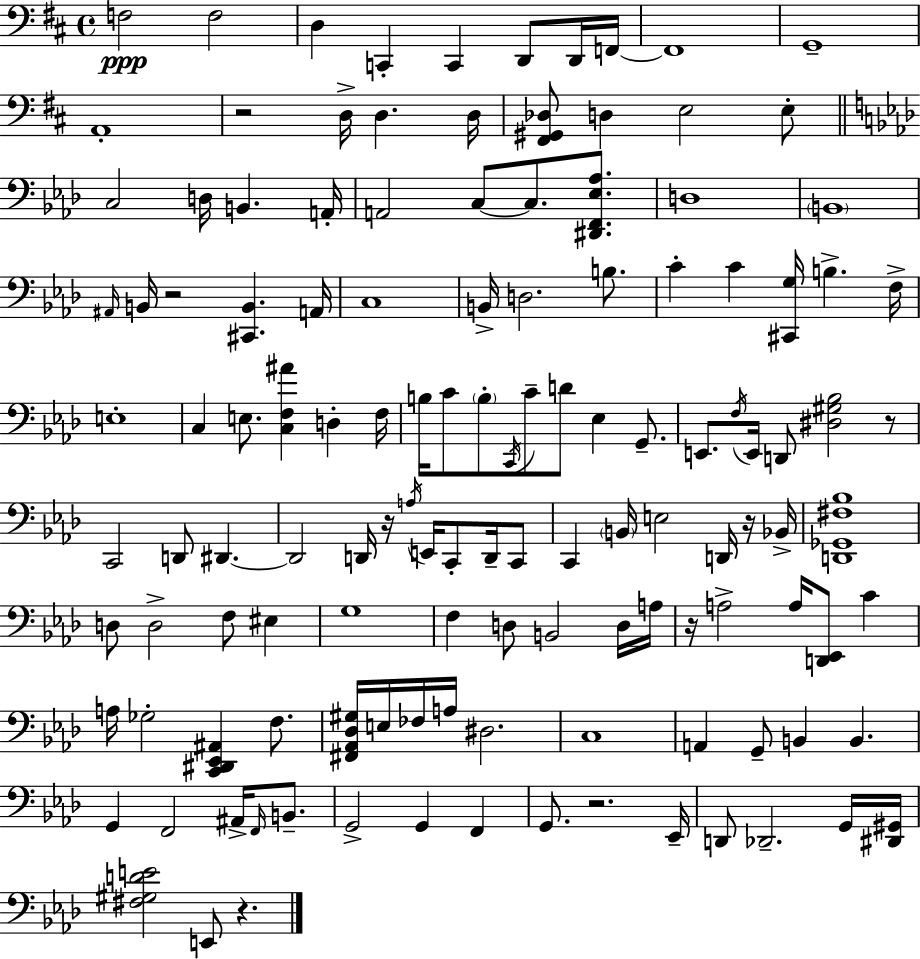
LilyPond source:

{
  \clef bass
  \time 4/4
  \defaultTimeSignature
  \key d \major
  f2\ppp f2 | d4 c,4-. c,4 d,8 d,16 f,16~ | f,1 | g,1-- | \break a,1-. | r2 d16-> d4. d16 | <fis, gis, des>8 d4 e2 e8-. | \bar "||" \break \key f \minor c2 d16 b,4. a,16-. | a,2 c8~ c8. <dis, f, ees aes>8. | d1 | \parenthesize b,1 | \break \grace { ais,16 } b,16 r2 <cis, b,>4. a,16 | c1 | b,16-> d2. b8. | c'4-. c'4 <cis, g>16 b4.-> f16-> | \break e1-. | c4 e8. <c f ais'>4 d4-. f16 | b16 c'8 \parenthesize b8-. \acciaccatura { c,16 } c'8-- d'8 ees4 g,8.-- | e,8. \acciaccatura { f16 } e,16 d,8 <dis gis bes>2 r8 | \break c,2 d,8 dis,4.~ | dis,2 d,16 r16 \acciaccatura { a16 } e,16 c,8-. d,16-- c,8 | c,4 \parenthesize b,16 e2 d,16 r16 bes,16-> | <d, ges, fis bes>1 | \break d8 d2-> f8 eis4 | g1 | f4 d8 b,2 d16 a16 | r16 a2-> a16 <d, ees,>8 c'4 | \break a16 ges2-. <c, dis, ees, ais,>4 f8. | <fis, aes, des gis>16 e16 fes16 a16 dis2. | c1 | a,4 g,8-- b,4 b,4. | \break g,4 f,2 ais,16-> \grace { f,16 } b,8.-- | g,2-> g,4 f,4 | g,8. r2. ees,16-- | d,8 des,2.-- g,16 <dis, gis,>16 | \break <fis gis d' e'>2 e,8 r4. | \bar "|."
}